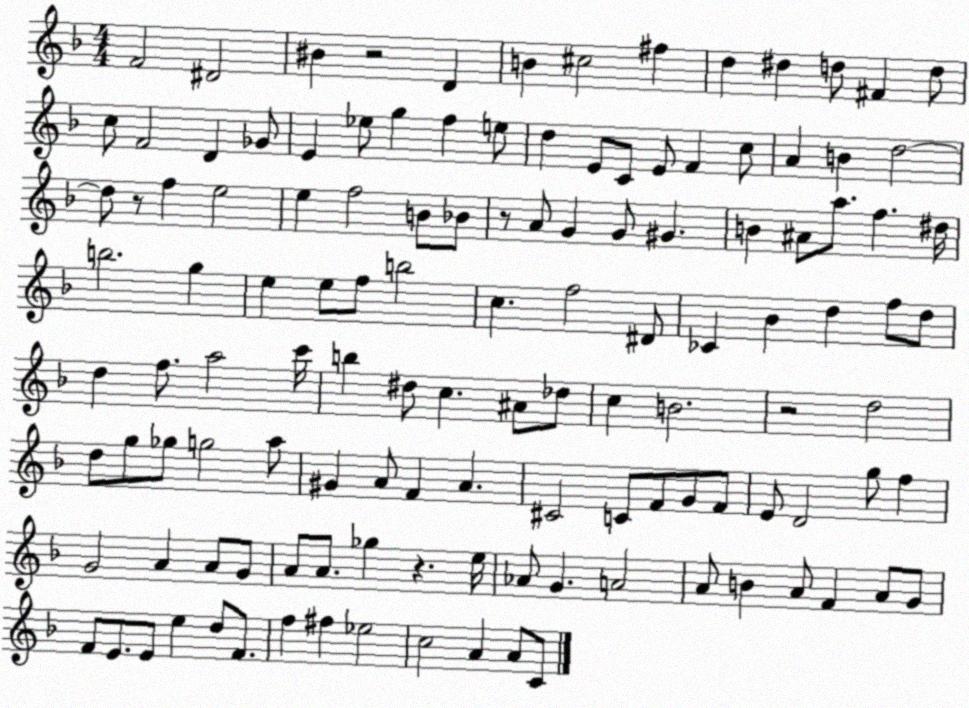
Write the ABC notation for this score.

X:1
T:
M:4/4
L:1/8
K:F
F4 ^D4 | ^B2 z4 D2 | =B2 ^c4 ^f2 | d2 ^d2 =d ^F2 =d |
c F4 D2 _G | E2 _e g2 f2 =e | d2 E C E F2 c | A2 =B2 d4- |
d z f2 e4 | e2 f4 =B _B | z A G2 G ^G3 | =B2 ^A =a3/2 f3 ^d/2 |
=b6 g2 | e2 e f =b4 | c3 f4 ^D | _C2 B2 d2 f d |
d2 f3/2 a4 c'/2 | =b2 ^d c3 ^A _d | c2 =B6 | z4 d4 |
d g _g =g4 a | ^G2 A F2 A3 | ^C4 =C F G F | E D4 g f2 |
G4 A2 A G | A A3/2 _g2 z3 e/2 | _A G3 =A4 | A =B2 A F2 A G |
F E3/2 E e2 d F3/2 | f2 ^f2 _e4 | c4 A2 A C |]